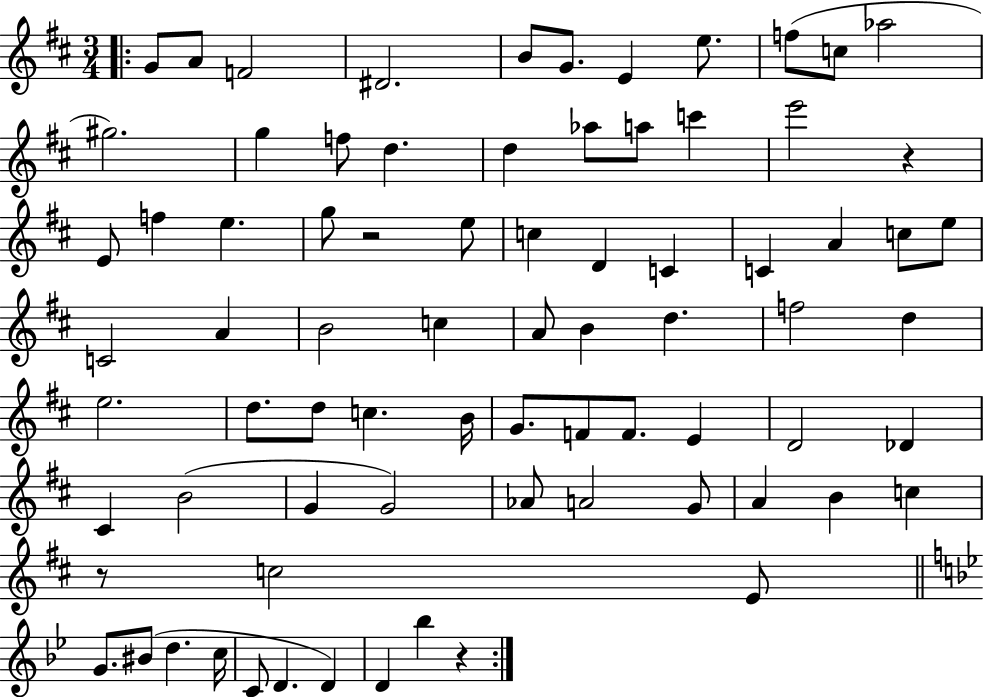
{
  \clef treble
  \numericTimeSignature
  \time 3/4
  \key d \major
  \repeat volta 2 { \bar ".|:" g'8 a'8 f'2 | dis'2. | b'8 g'8. e'4 e''8. | f''8( c''8 aes''2 | \break gis''2.) | g''4 f''8 d''4. | d''4 aes''8 a''8 c'''4 | e'''2 r4 | \break e'8 f''4 e''4. | g''8 r2 e''8 | c''4 d'4 c'4 | c'4 a'4 c''8 e''8 | \break c'2 a'4 | b'2 c''4 | a'8 b'4 d''4. | f''2 d''4 | \break e''2. | d''8. d''8 c''4. b'16 | g'8. f'8 f'8. e'4 | d'2 des'4 | \break cis'4 b'2( | g'4 g'2) | aes'8 a'2 g'8 | a'4 b'4 c''4 | \break r8 c''2 e'8 | \bar "||" \break \key g \minor g'8. bis'8( d''4. c''16 | c'8 d'4. d'4) | d'4 bes''4 r4 | }
}